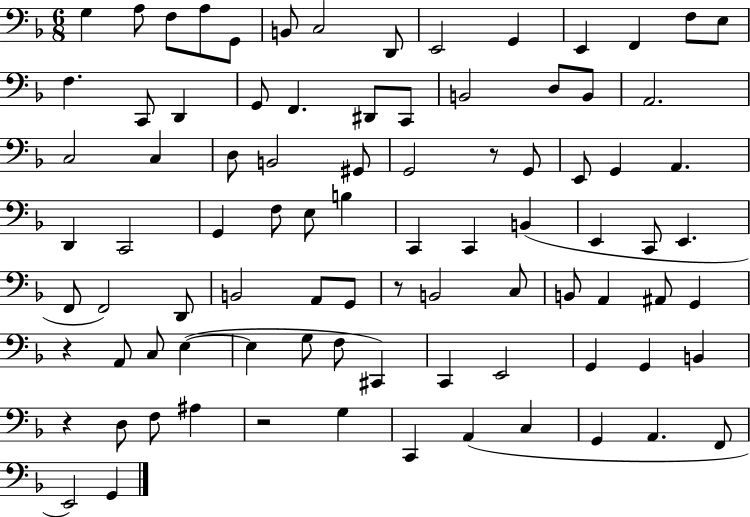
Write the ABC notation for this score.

X:1
T:
M:6/8
L:1/8
K:F clef=bass
G,2 A, F, A, G,, | =B,, C,4 D,, | E,,4 G,,2 | E,,2 F,,2 F, E, |
F,3 C,, D,,2 | G,, F,,3 ^D,, C,, | =B,,4 D, =B,, | A,,6 |
C,4 C,2 | D, =B,,4 ^G,, | G,,4 z G,, | E,, G,,2 A,,3 |
D,,2 C,,4 | G,,2 F, E, =B,2 | C,,2 C,,2 (=B,,2 | E,,2 C,, E,,3 |
F,, F,,4) D,, | =B,,4 A,, G,, | z =B,,4 C, | =B,, A,,2 ^A,, G,,2 |
z2 A,, C, (E,2- | E,2 G, F, ^C,,2) | C,,2 E,,4 | G,,2 G,,2 =B,,2 |
z2 D, F, ^A,2 | z4 G,2 | C,,2 (A,,2 C,2 | G,,2 A,,3 F,, |
E,,4) G,,2 |]